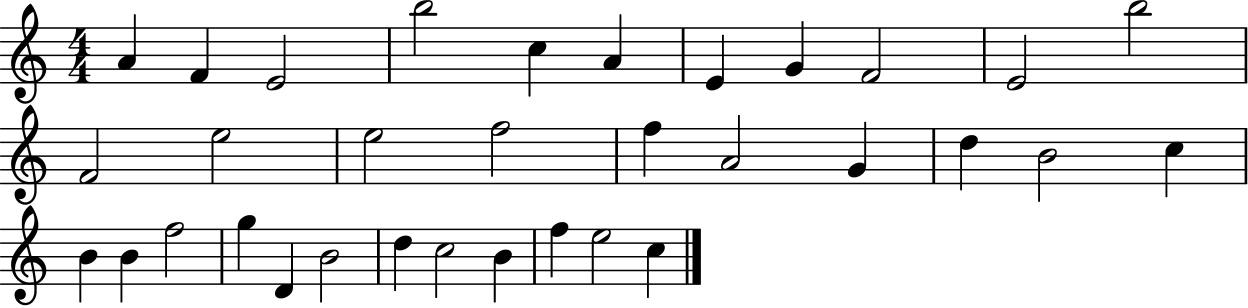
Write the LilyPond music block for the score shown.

{
  \clef treble
  \numericTimeSignature
  \time 4/4
  \key c \major
  a'4 f'4 e'2 | b''2 c''4 a'4 | e'4 g'4 f'2 | e'2 b''2 | \break f'2 e''2 | e''2 f''2 | f''4 a'2 g'4 | d''4 b'2 c''4 | \break b'4 b'4 f''2 | g''4 d'4 b'2 | d''4 c''2 b'4 | f''4 e''2 c''4 | \break \bar "|."
}